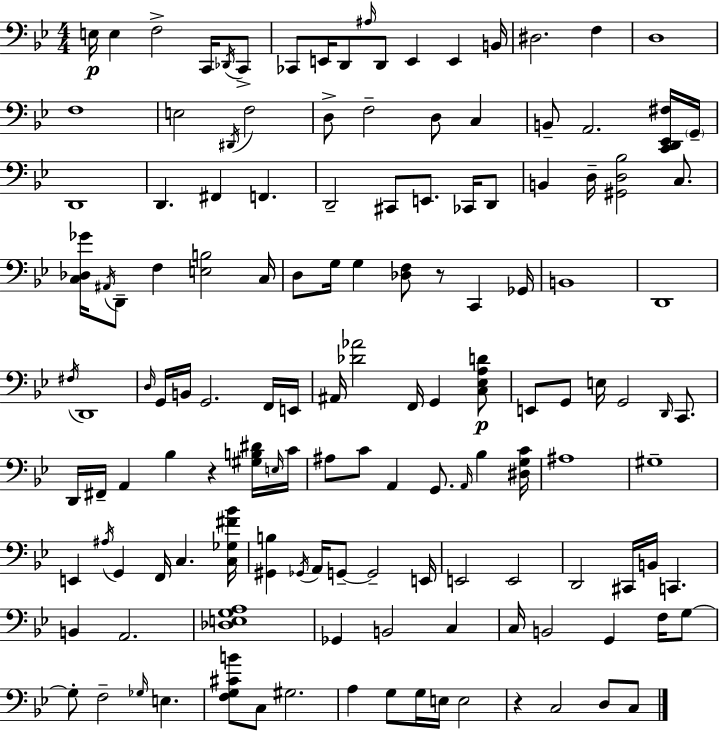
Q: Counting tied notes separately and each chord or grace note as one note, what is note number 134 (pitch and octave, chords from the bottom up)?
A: D3